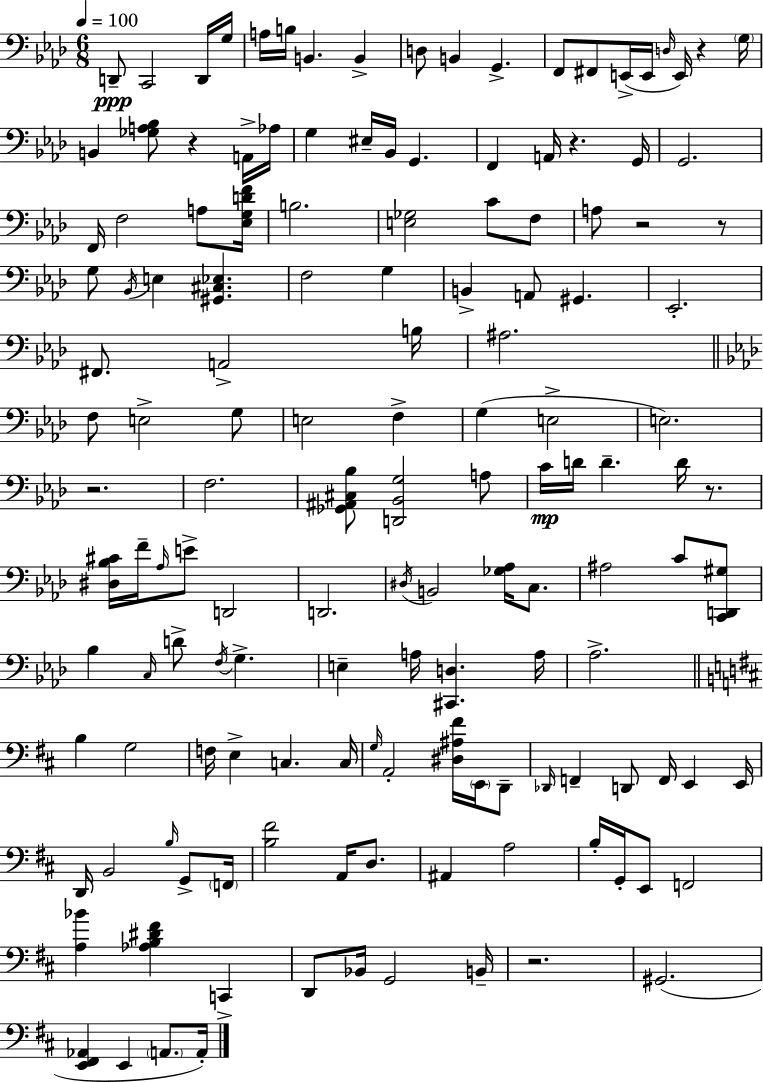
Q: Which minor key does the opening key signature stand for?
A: F minor